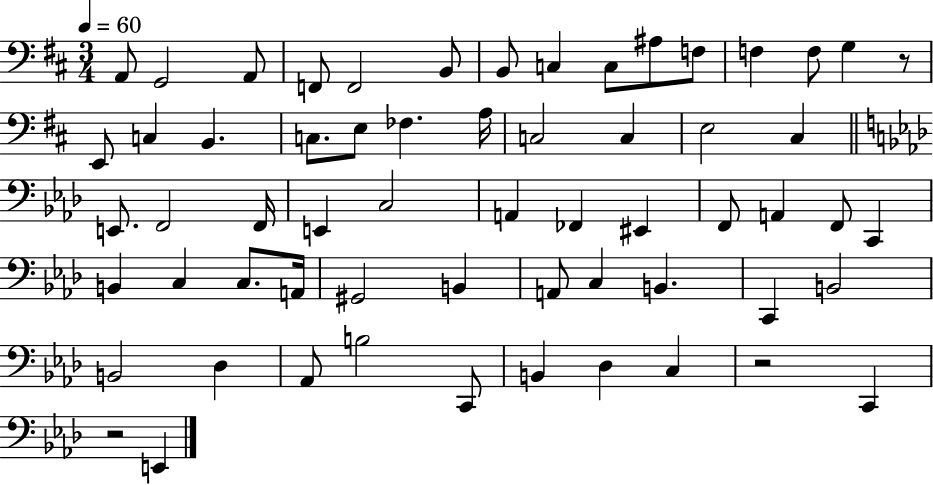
{
  \clef bass
  \numericTimeSignature
  \time 3/4
  \key d \major
  \tempo 4 = 60
  a,8 g,2 a,8 | f,8 f,2 b,8 | b,8 c4 c8 ais8 f8 | f4 f8 g4 r8 | \break e,8 c4 b,4. | c8. e8 fes4. a16 | c2 c4 | e2 cis4 | \break \bar "||" \break \key aes \major e,8. f,2 f,16 | e,4 c2 | a,4 fes,4 eis,4 | f,8 a,4 f,8 c,4 | \break b,4 c4 c8. a,16 | gis,2 b,4 | a,8 c4 b,4. | c,4 b,2 | \break b,2 des4 | aes,8 b2 c,8 | b,4 des4 c4 | r2 c,4 | \break r2 e,4 | \bar "|."
}